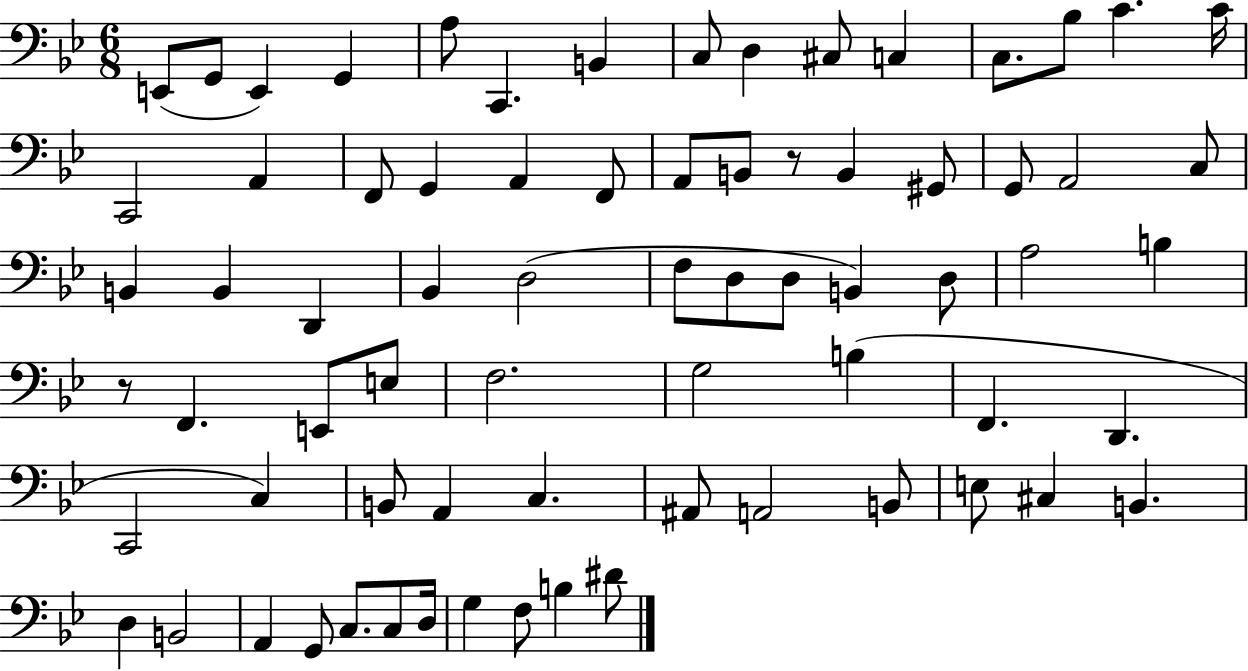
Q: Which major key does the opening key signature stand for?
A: Bb major